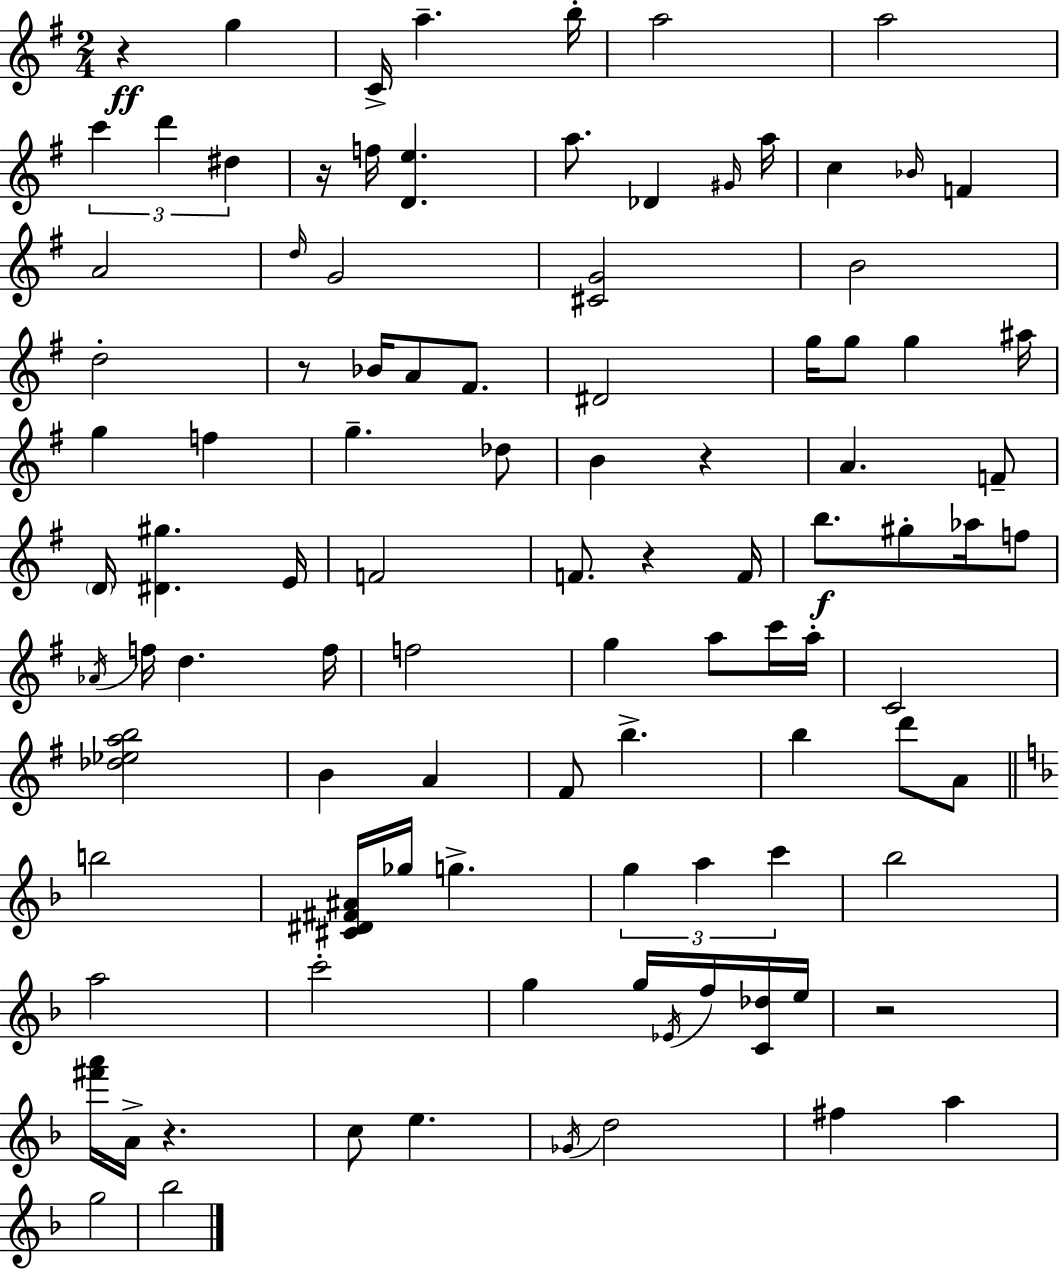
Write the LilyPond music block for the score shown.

{
  \clef treble
  \numericTimeSignature
  \time 2/4
  \key g \major
  r4\ff g''4 | c'16-> a''4.-- b''16-. | a''2 | a''2 | \break \tuplet 3/2 { c'''4 d'''4 dis''4 } | r16 f''16 <d' e''>4. | a''8. des'4 \grace { gis'16 } a''16 | c''4 \grace { bes'16 } f'4 | \break a'2 | \grace { d''16 } g'2 | <cis' g'>2 | b'2 | \break d''2-. | r8 bes'16 a'8 fis'8. | dis'2 | g''16 g''8 g''4 ais''16 | \break g''4 f''4 | g''4.-- des''8 | b'4 r4 | a'4. f'8-- | \break \parenthesize d'16 <dis' gis''>4. e'16 | f'2 | f'8. r4 f'16 | b''8.\f gis''8-. aes''16 f''8 | \break \acciaccatura { aes'16 } f''16 d''4. f''16 | f''2 | g''4 a''8 c'''16 a''16-. | c'2 | \break <des'' ees'' a'' b''>2 | b'4 a'4 | fis'8 b''4.-> | b''4 d'''8 a'8 | \break \bar "||" \break \key f \major b''2 | <cis' dis' fis' ais'>16 ges''16 g''4.-> | \tuplet 3/2 { g''4 a''4 c'''4 } | bes''2 | \break a''2 | c'''2-. | g''4 g''16 \acciaccatura { ees'16 } f''16 <c' des''>16 e''16 | r2 | \break <fis''' a'''>16 a'16-> r4. | c''8 e''4. | \acciaccatura { ges'16 } d''2 | fis''4 a''4 | \break g''2 | bes''2 | \bar "|."
}